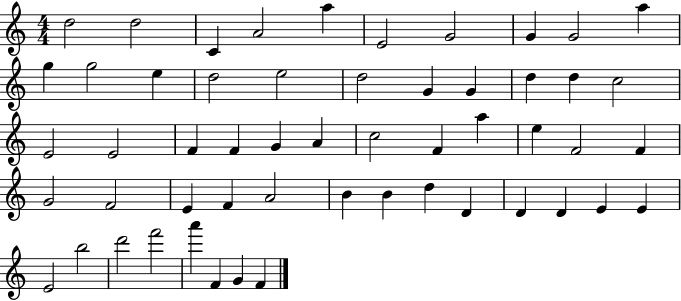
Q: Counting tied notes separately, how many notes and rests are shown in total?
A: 54